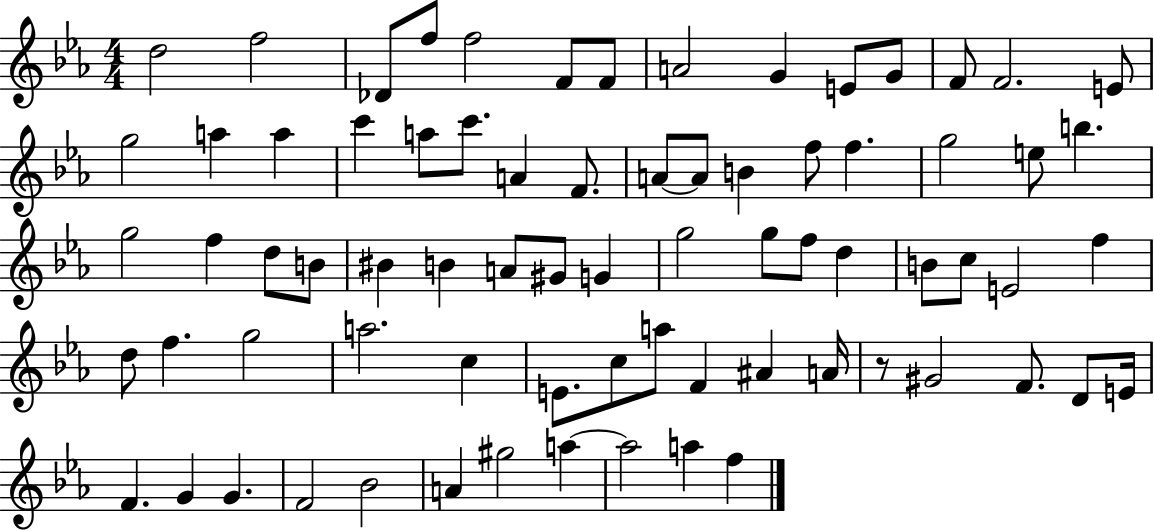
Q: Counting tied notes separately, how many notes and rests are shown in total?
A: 74